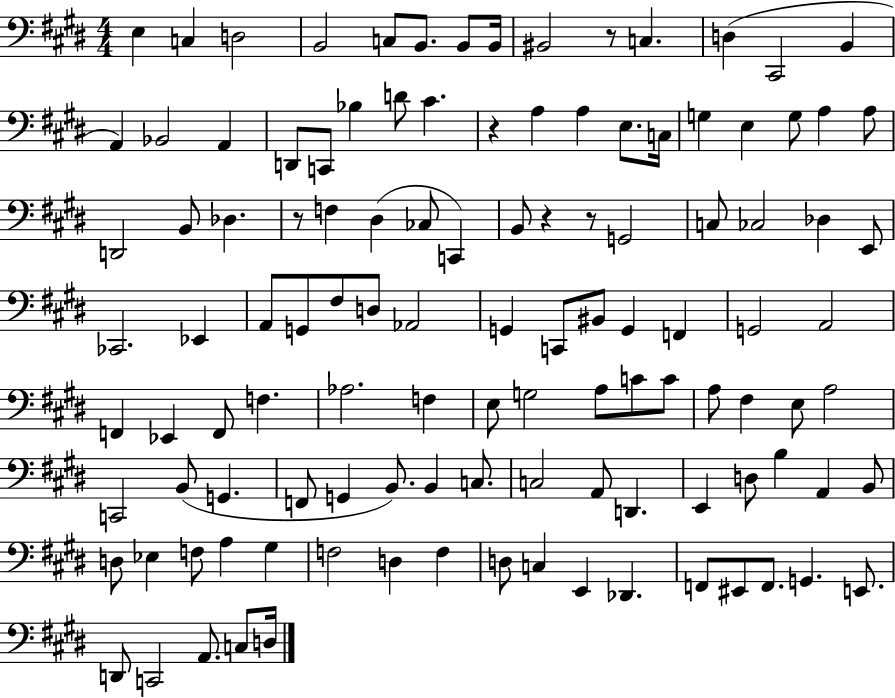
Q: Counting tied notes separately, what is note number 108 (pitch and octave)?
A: A2